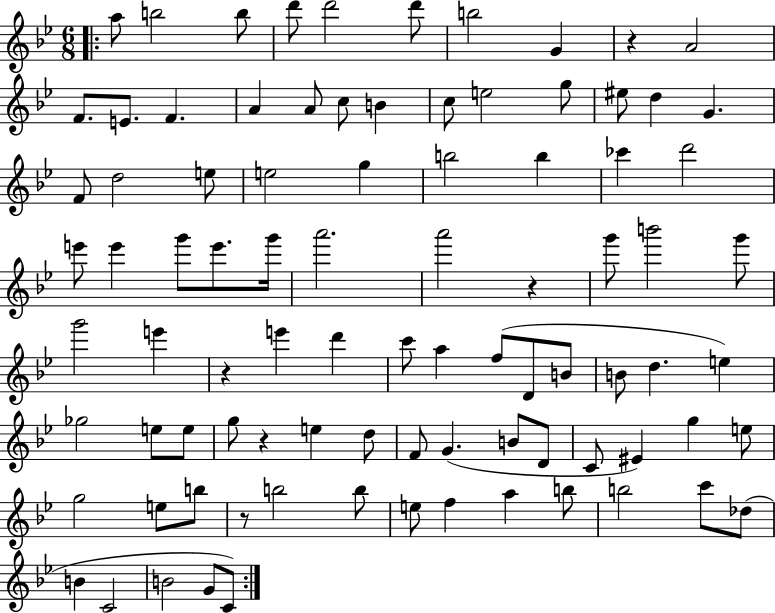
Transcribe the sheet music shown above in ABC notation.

X:1
T:
M:6/8
L:1/8
K:Bb
|: a =b4 =b | d' d'4 d' | =b4 G2 | z2 A4 |
F3/2 =E3/2 F3 | A2 A c =B2 | c =e4 g | ^e d2 G3 |
F d4 =e | =e4 g2 | =b4 =b2 | _c'2 d'4 |
=e' =e'2 g' =e'3/2 g'/2 | a'6 | a'4 z2 | g' =b'4 g' |
g'4 =e'2 | z2 =e'2 d'2 | c' a2 (f D =B | =B d3 =e2) |
_g4 =e =e | g z2 =e2 d | F (G3 =B D | C ^E2) g2 =e |
g4 =e =b | z =b4 =b | =e f2 a2 =b | =b4 c' (_d |
=B2 C4 | =B4 G C) :|